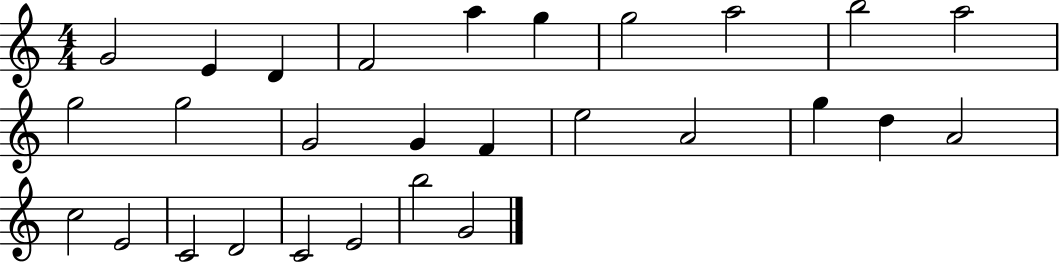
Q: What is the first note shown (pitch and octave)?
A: G4